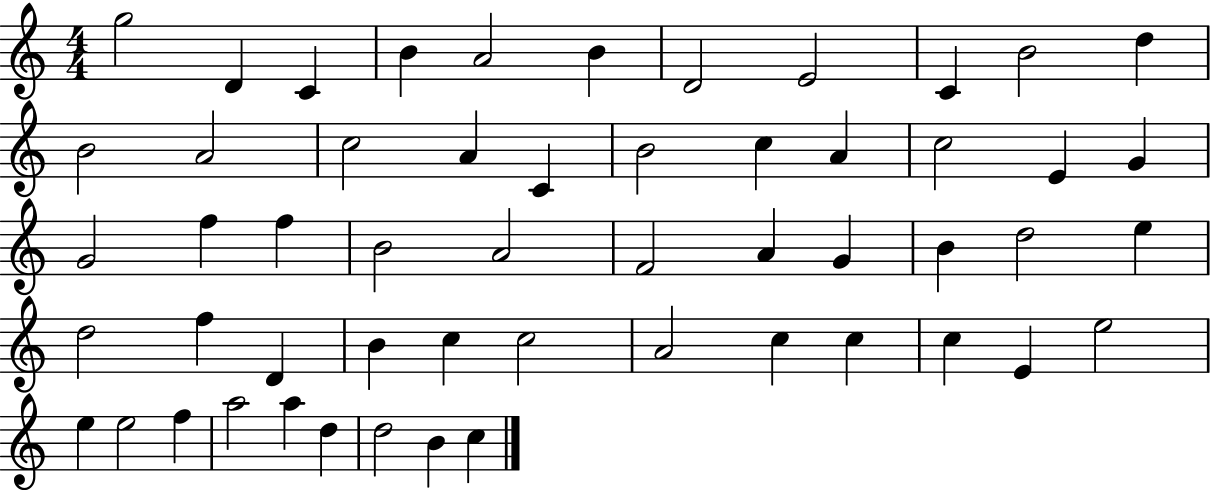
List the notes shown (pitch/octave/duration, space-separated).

G5/h D4/q C4/q B4/q A4/h B4/q D4/h E4/h C4/q B4/h D5/q B4/h A4/h C5/h A4/q C4/q B4/h C5/q A4/q C5/h E4/q G4/q G4/h F5/q F5/q B4/h A4/h F4/h A4/q G4/q B4/q D5/h E5/q D5/h F5/q D4/q B4/q C5/q C5/h A4/h C5/q C5/q C5/q E4/q E5/h E5/q E5/h F5/q A5/h A5/q D5/q D5/h B4/q C5/q